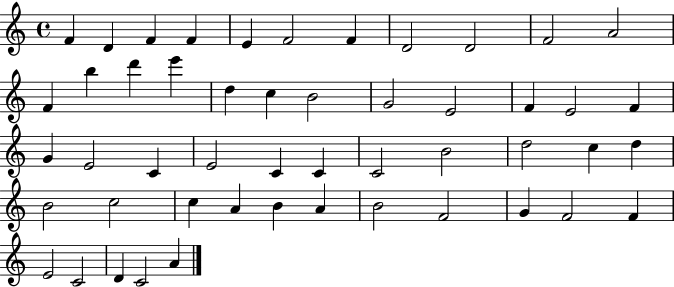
X:1
T:
M:C
L:1/8
K:C
F2 D2 F2 F2 | E2 F4 F2 | D4 D4 | F4 A4 |
F2 b2 d'2 e'2 | d2 c2 B4 | G4 E4 | F2 E4 F2 |
G2 E4 C2 | E4 C2 C2 | C4 B4 | d4 c2 d2 |
B4 c4 | c2 A2 B2 A2 | B4 F4 | G2 F4 F2 |
E4 C4 | D2 C4 A2 |]